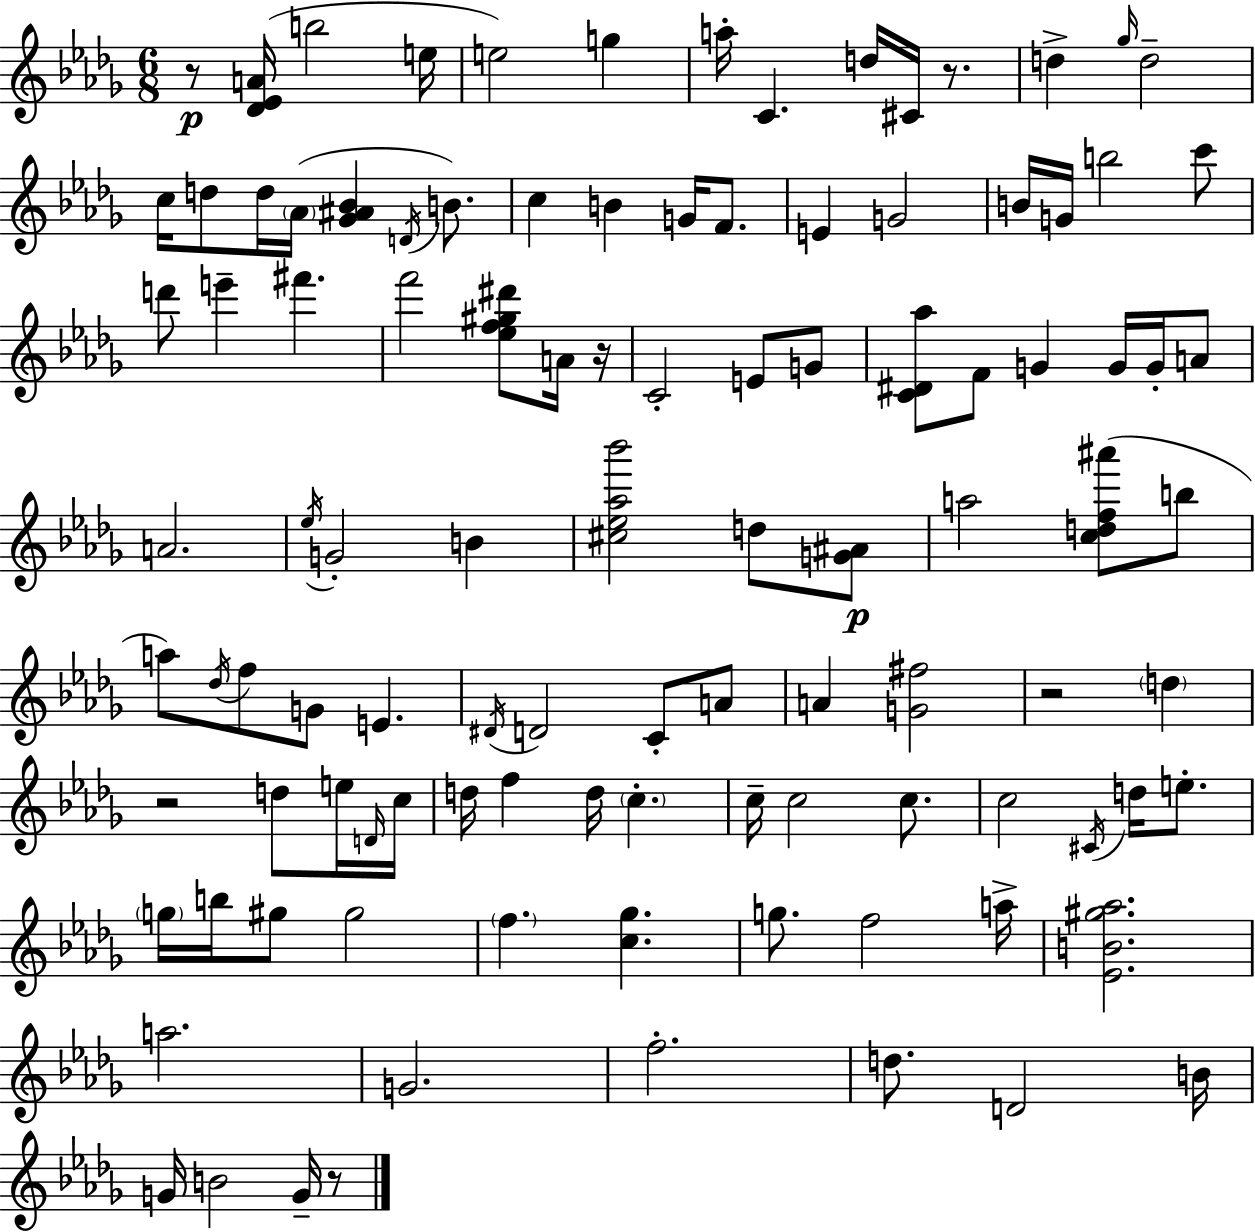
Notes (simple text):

R/e [Db4,Eb4,A4]/s B5/h E5/s E5/h G5/q A5/s C4/q. D5/s C#4/s R/e. D5/q {Gb5/s} D5/h C5/s D5/e D5/s Ab4/s [Gb4,A#4,Bb4]/q {D4/s} B4/e. C5/q B4/q G4/s F4/e. E4/q G4/h B4/s G4/s B5/h C6/e D6/e E6/q F#6/q. F6/h [Eb5,F5,G#5,D#6]/e A4/s R/s C4/h E4/e G4/e [C4,D#4,Ab5]/e F4/e G4/q G4/s G4/s A4/e A4/h. {Eb5/s} G4/h B4/q [C#5,Eb5,Ab5,Bb6]/h D5/e [G4,A#4]/e A5/h [C5,D5,F5,A#6]/e B5/e A5/e {Db5/s} F5/e G4/e E4/q. {D#4/s} D4/h C4/e A4/e A4/q [G4,F#5]/h R/h D5/q R/h D5/e E5/s {D4/s} C5/s D5/s F5/q D5/s C5/q. C5/s C5/h C5/e. C5/h {C#4/s} D5/s E5/e. G5/s B5/s G#5/e G#5/h F5/q. [C5,Gb5]/q. G5/e. F5/h A5/s [Eb4,B4,G#5,Ab5]/h. A5/h. G4/h. F5/h. D5/e. D4/h B4/s G4/s B4/h G4/s R/e